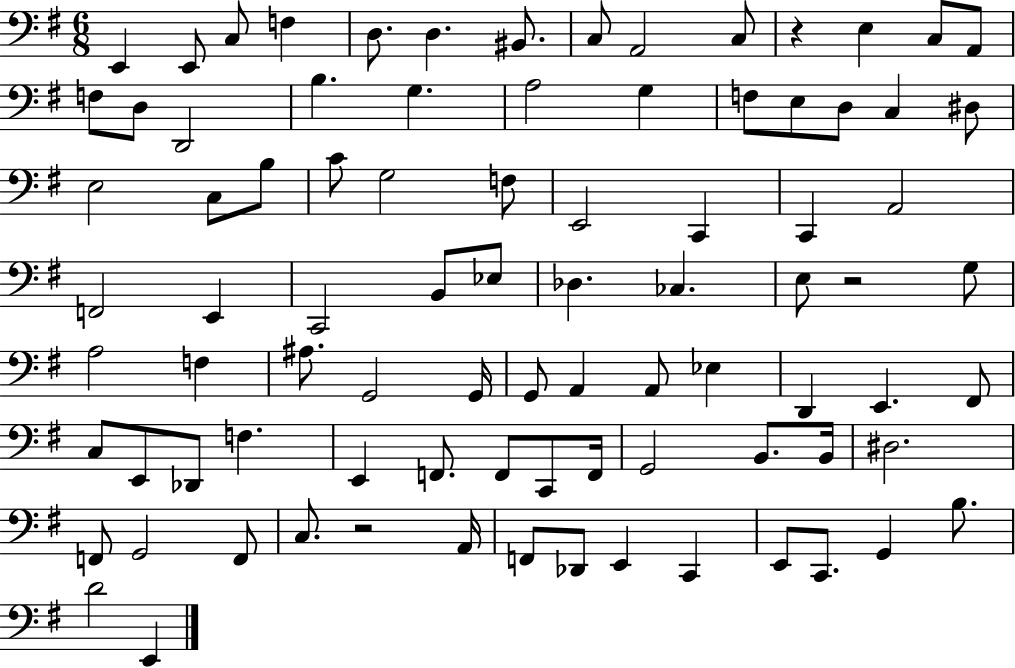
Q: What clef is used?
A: bass